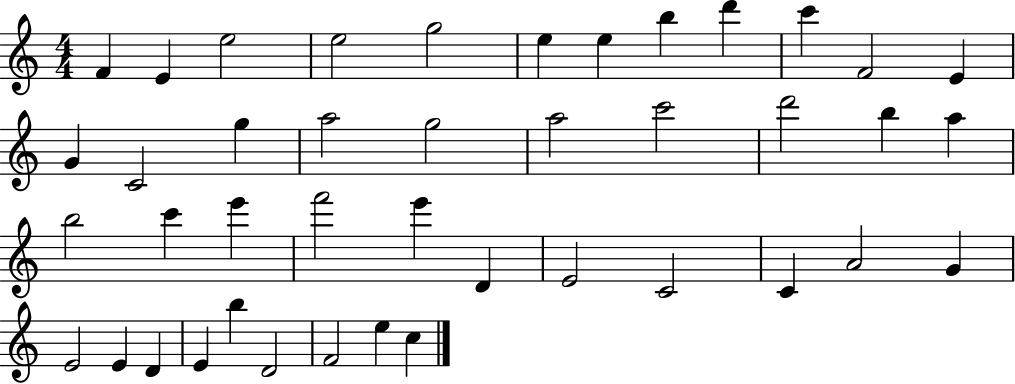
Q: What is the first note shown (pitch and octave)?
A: F4